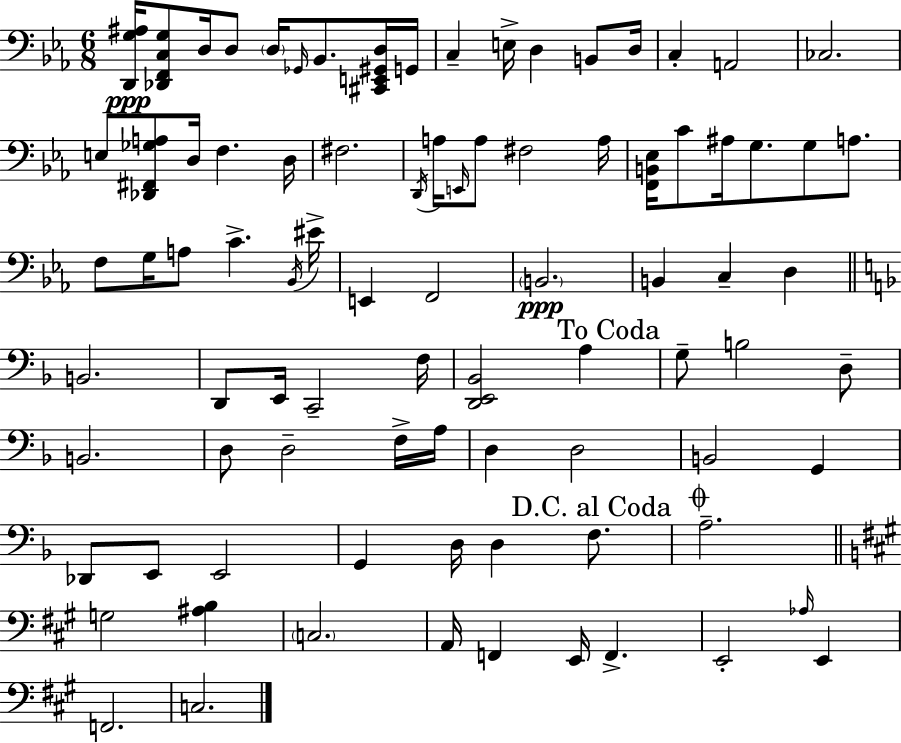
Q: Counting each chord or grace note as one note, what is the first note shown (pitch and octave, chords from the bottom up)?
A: [D2,G3,A#3]